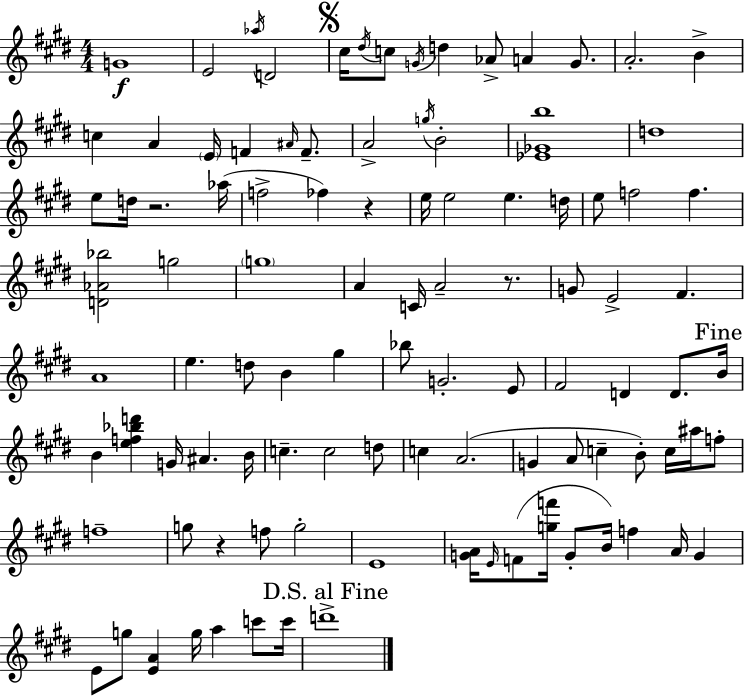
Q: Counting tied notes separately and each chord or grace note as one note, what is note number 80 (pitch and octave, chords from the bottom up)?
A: E4